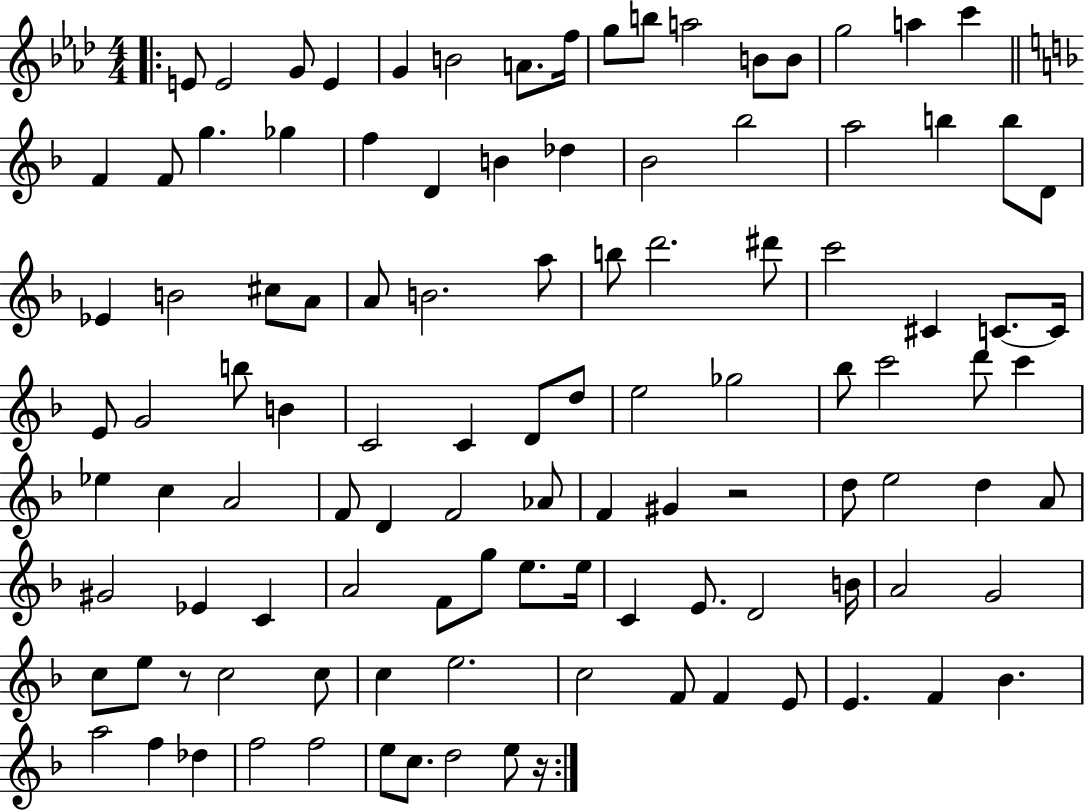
E4/e E4/h G4/e E4/q G4/q B4/h A4/e. F5/s G5/e B5/e A5/h B4/e B4/e G5/h A5/q C6/q F4/q F4/e G5/q. Gb5/q F5/q D4/q B4/q Db5/q Bb4/h Bb5/h A5/h B5/q B5/e D4/e Eb4/q B4/h C#5/e A4/e A4/e B4/h. A5/e B5/e D6/h. D#6/e C6/h C#4/q C4/e. C4/s E4/e G4/h B5/e B4/q C4/h C4/q D4/e D5/e E5/h Gb5/h Bb5/e C6/h D6/e C6/q Eb5/q C5/q A4/h F4/e D4/q F4/h Ab4/e F4/q G#4/q R/h D5/e E5/h D5/q A4/e G#4/h Eb4/q C4/q A4/h F4/e G5/e E5/e. E5/s C4/q E4/e. D4/h B4/s A4/h G4/h C5/e E5/e R/e C5/h C5/e C5/q E5/h. C5/h F4/e F4/q E4/e E4/q. F4/q Bb4/q. A5/h F5/q Db5/q F5/h F5/h E5/e C5/e. D5/h E5/e R/s